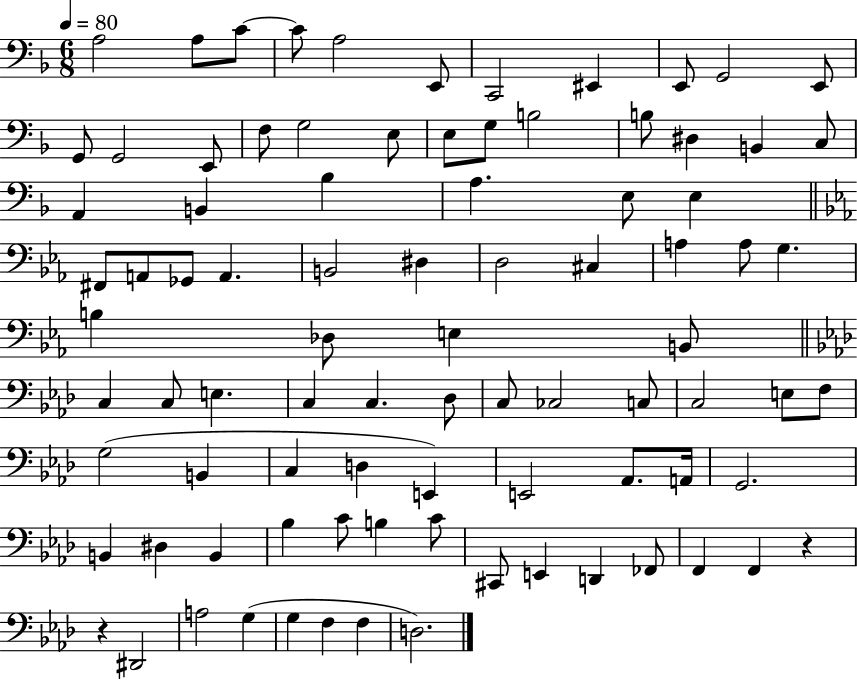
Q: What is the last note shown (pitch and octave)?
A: D3